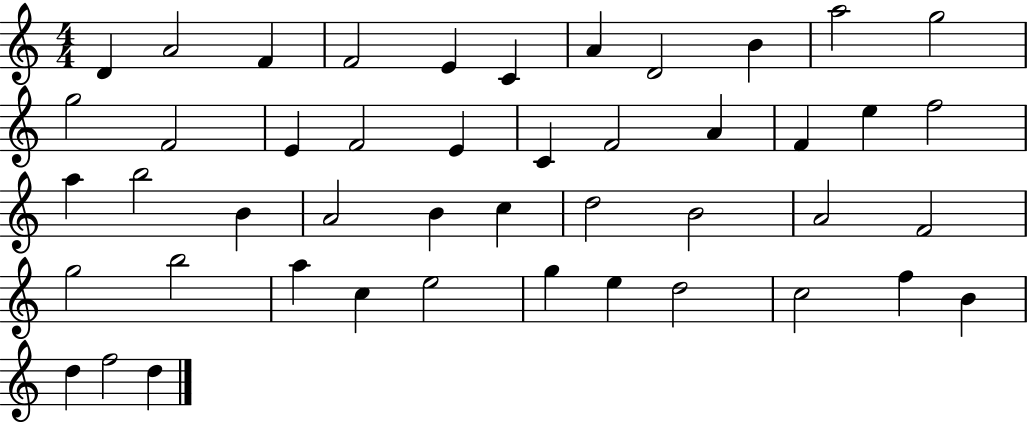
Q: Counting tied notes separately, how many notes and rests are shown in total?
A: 46